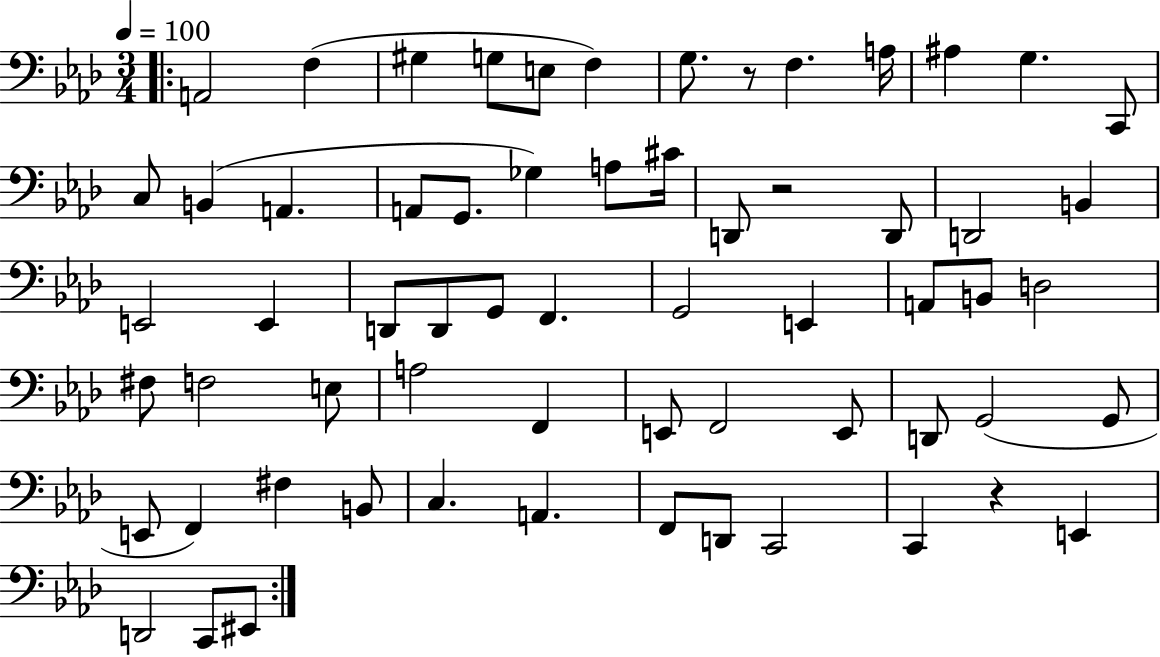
{
  \clef bass
  \numericTimeSignature
  \time 3/4
  \key aes \major
  \tempo 4 = 100
  \repeat volta 2 { \bar ".|:" a,2 f4( | gis4 g8 e8 f4) | g8. r8 f4. a16 | ais4 g4. c,8 | \break c8 b,4( a,4. | a,8 g,8. ges4) a8 cis'16 | d,8 r2 d,8 | d,2 b,4 | \break e,2 e,4 | d,8 d,8 g,8 f,4. | g,2 e,4 | a,8 b,8 d2 | \break fis8 f2 e8 | a2 f,4 | e,8 f,2 e,8 | d,8 g,2( g,8 | \break e,8 f,4) fis4 b,8 | c4. a,4. | f,8 d,8 c,2 | c,4 r4 e,4 | \break d,2 c,8 eis,8 | }
}